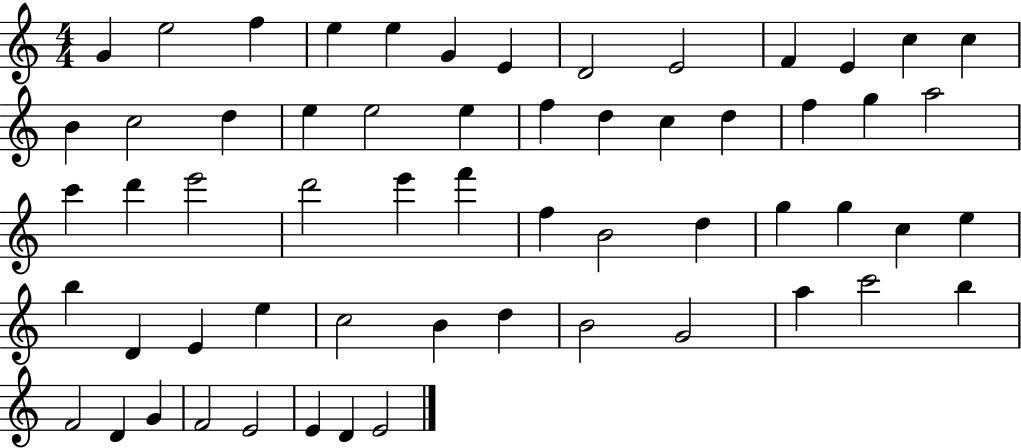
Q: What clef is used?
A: treble